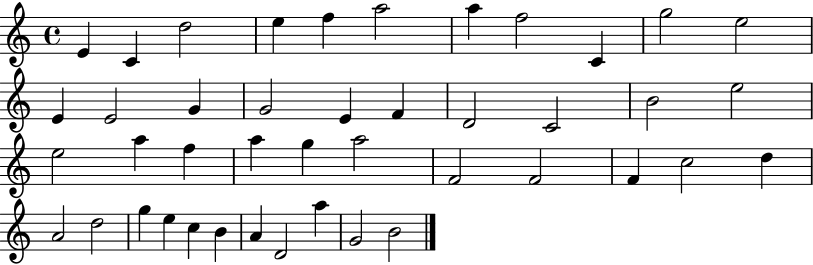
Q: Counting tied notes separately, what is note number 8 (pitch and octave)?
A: F5